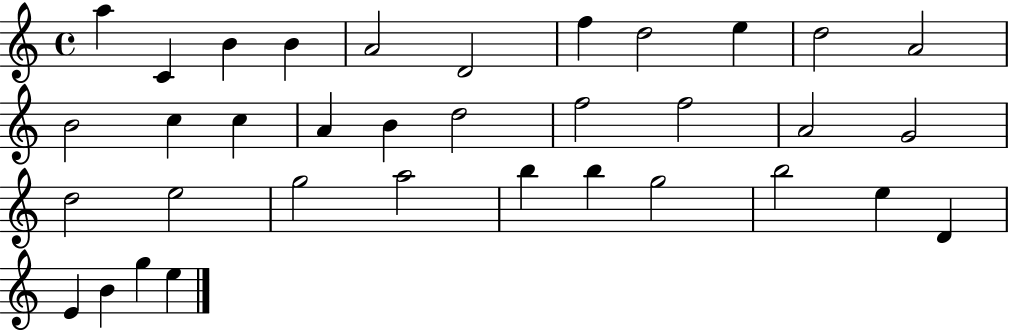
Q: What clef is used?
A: treble